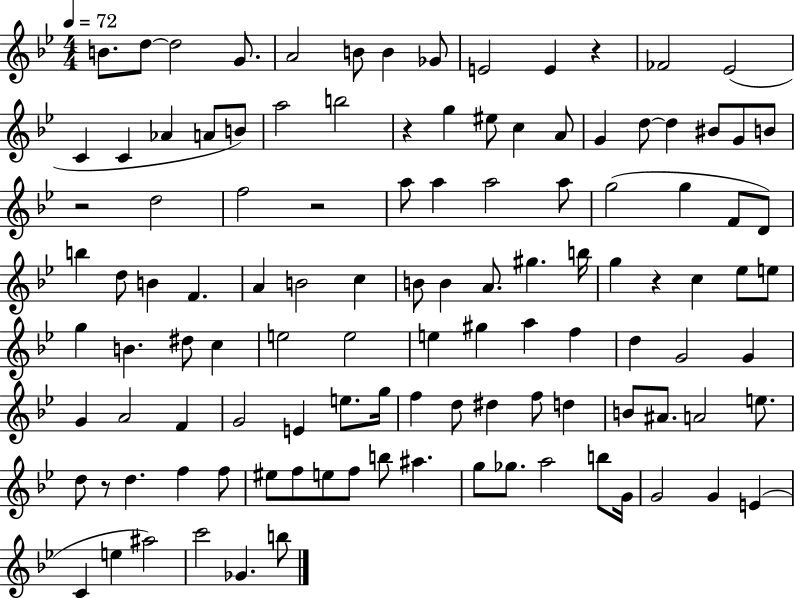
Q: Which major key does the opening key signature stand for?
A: Bb major